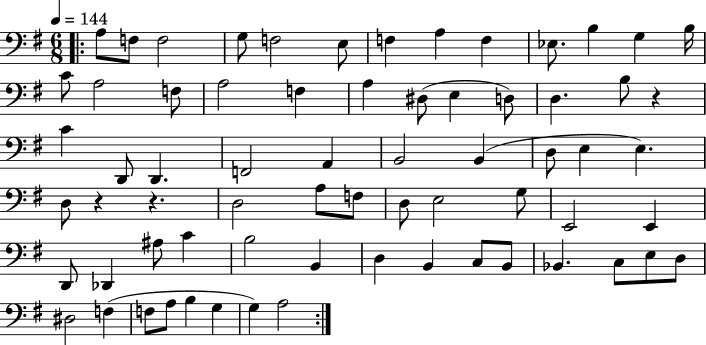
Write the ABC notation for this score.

X:1
T:
M:6/8
L:1/8
Q:1/4=144
K:G clef=bass
|: A, =F, =F,4 | G, =F,4 E, | =F,2 A,2 =F,2 | _E,3/2 B,2 G,2 B,/2 |
C A,4 =F, | A,4 =F,2 | A,2 (^D, E,2 =D,) | D,3 B, z2 |
C2 D,, D,,3 | =F,,4 A,,2 | B,,4 (B,,2 | D, E,2 E,3) |
D, z2 z3 | D,4 A, =F, | D, E,4 G, | E,,4 E,,2 |
D,, _D,,2 ^A, C2 | B,4 B,,2 | D,2 B,,2 C, B,, | _B,,3 C, E, D, |
^D,4 (=F,2 | =F, A, B,2 G,2 | G,2) A,4 :|